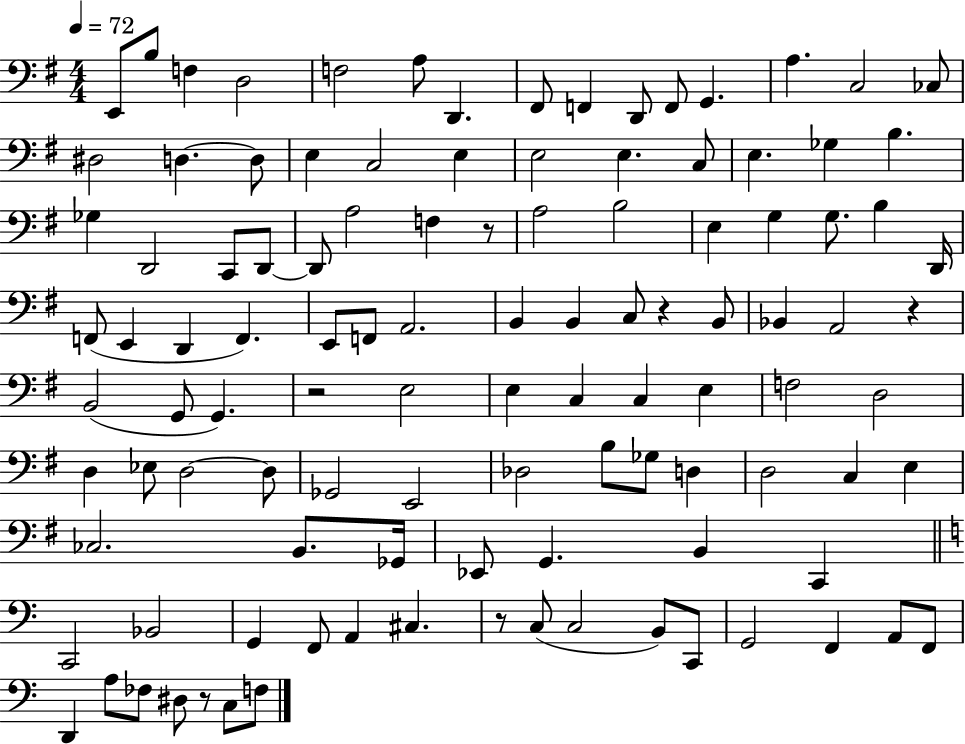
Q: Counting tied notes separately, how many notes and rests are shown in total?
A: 110